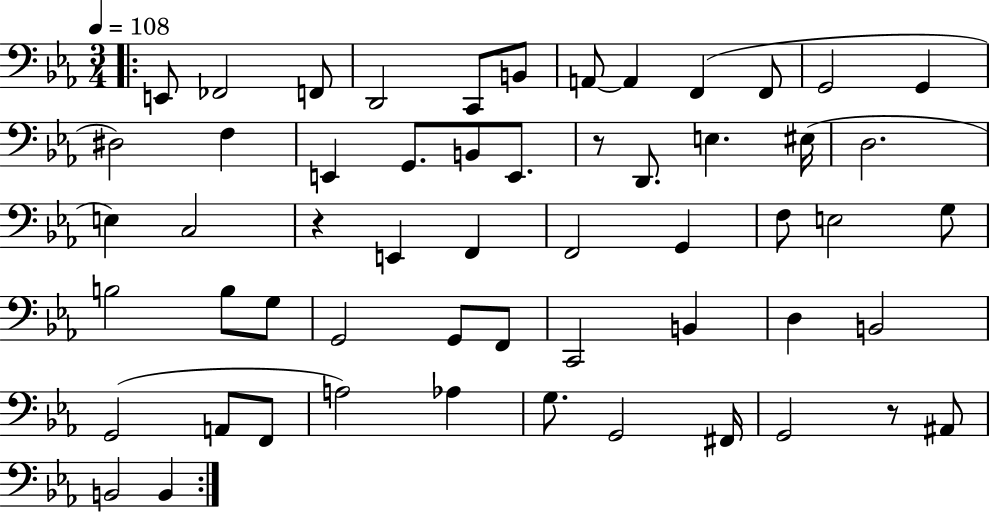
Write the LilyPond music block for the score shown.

{
  \clef bass
  \numericTimeSignature
  \time 3/4
  \key ees \major
  \tempo 4 = 108
  \repeat volta 2 { \bar ".|:" e,8 fes,2 f,8 | d,2 c,8 b,8 | a,8~ a,4 f,4( f,8 | g,2 g,4 | \break dis2) f4 | e,4 g,8. b,8 e,8. | r8 d,8. e4. eis16( | d2. | \break e4) c2 | r4 e,4 f,4 | f,2 g,4 | f8 e2 g8 | \break b2 b8 g8 | g,2 g,8 f,8 | c,2 b,4 | d4 b,2 | \break g,2( a,8 f,8 | a2) aes4 | g8. g,2 fis,16 | g,2 r8 ais,8 | \break b,2 b,4 | }
}